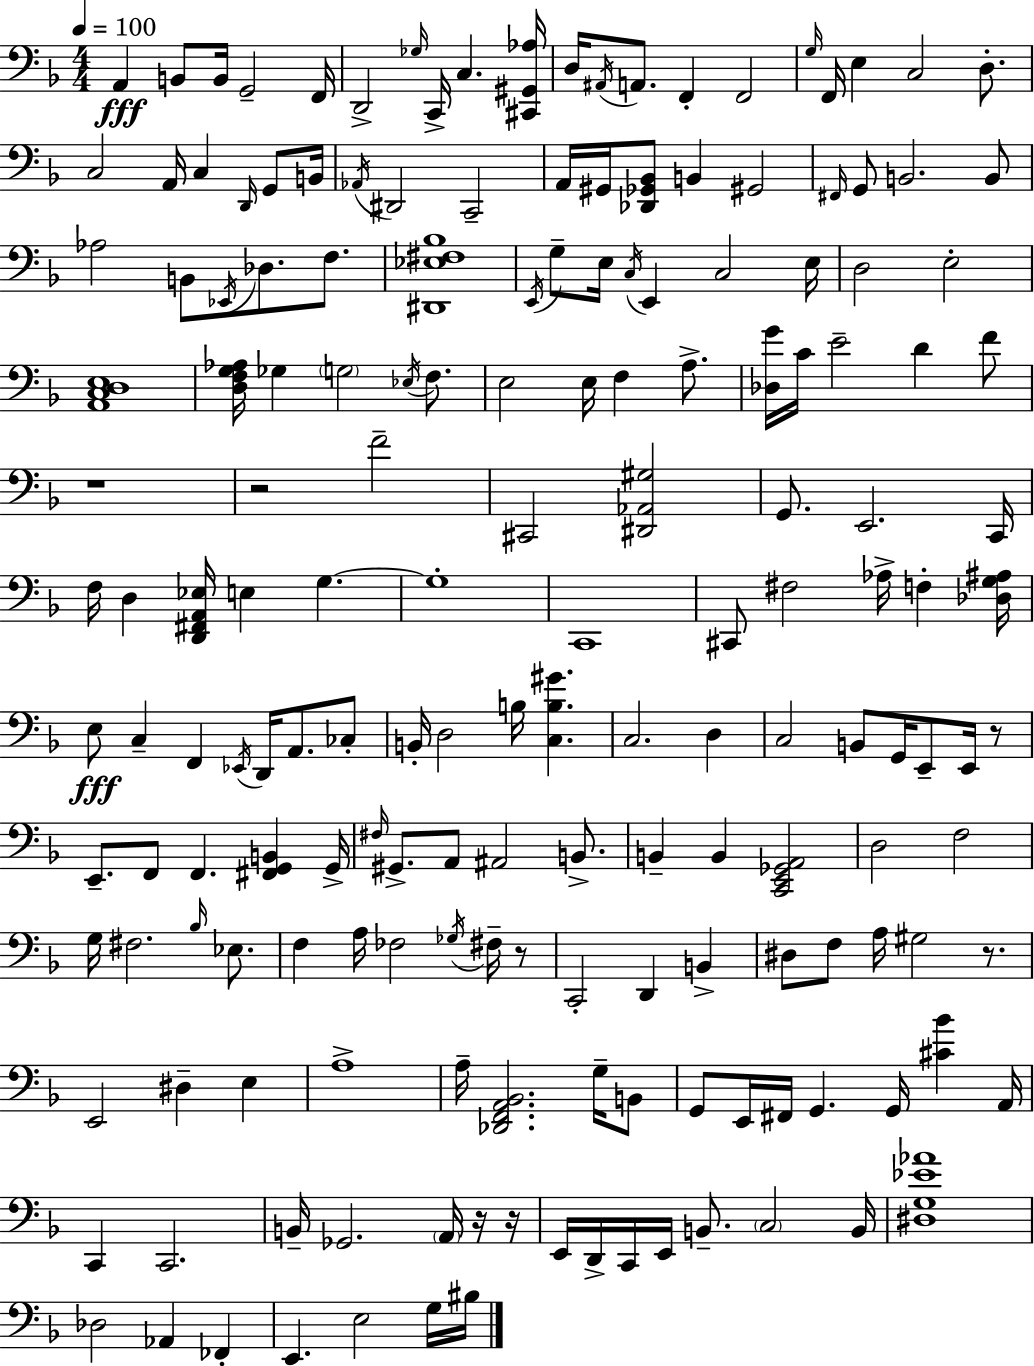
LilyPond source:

{
  \clef bass
  \numericTimeSignature
  \time 4/4
  \key d \minor
  \tempo 4 = 100
  a,4\fff b,8 b,16 g,2-- f,16 | d,2-> \grace { ges16 } c,16-> c4. <cis, gis, aes>16 | d16 \acciaccatura { ais,16 } a,8. f,4-. f,2 | \grace { g16 } f,16 e4 c2 d8.-. | \break c2 a,16 c4 \grace { d,16 } g,8 b,16 | \acciaccatura { aes,16 } dis,2 c,2-- | a,16 gis,16 <des, ges, bes,>8 b,4 gis,2 | \grace { fis,16 } g,8 b,2. b,8 | \break aes2 b,8 \acciaccatura { ees,16 } des8. f8. | <dis, ees fis bes>1 | \acciaccatura { e,16 } g8-- e16 \acciaccatura { c16 } e,4 c2 e16 | d2 e2-. | \break <a, c d e>1 | <d f g aes>16 ges4 \parenthesize g2 \acciaccatura { ees16 } f8. | e2 e16 f4 a8.-> | <des g'>16 c'16 e'2-- d'4 f'8 | \break r1 | r2 f'2-- | cis,2 <dis, aes, gis>2 | g,8. e,2. c,16 | \break f16 d4 <d, fis, a, ees>16 e4 g4.~ | g1-. | c,1 | cis,8 fis2 aes16-> f4-. <des g ais>16 | \break e8\fff c4-- f,4 \acciaccatura { ees,16 } d,16 a,8. ces8-. | b,16-. d2 b16 <c b gis'>4. | c2. d4 | c2 b,8 g,16 e,8-- e,16 r8 | \break e,8.-- f,8 f,4. <fis, g, b,>4 g,16-> | \grace { fis16 } gis,8.-> a,8 ais,2 b,8.-> | b,4-- b,4 <c, e, ges, a,>2 | d2 f2 | \break g16 fis2. \grace { bes16 } ees8. | f4 a16 fes2 \acciaccatura { ges16 } fis16-- r8 | c,2-. d,4 b,4-> | dis8 f8 a16 gis2 r8. | \break e,2 dis4-- e4 | a1-> | a16-- <des, f, a, bes,>2. g16-- b,8 | g,8 e,16 fis,16 g,4. g,16 <cis' bes'>4 a,16 | \break c,4 c,2. | b,16-- ges,2. \parenthesize a,16 r16 r16 | e,16 d,16-> c,16 e,16 b,8.-- \parenthesize c2 b,16 | <dis g ees' aes'>1 | \break des2 aes,4 fes,4-. | e,4. e2 g16 bis16 | \bar "|."
}